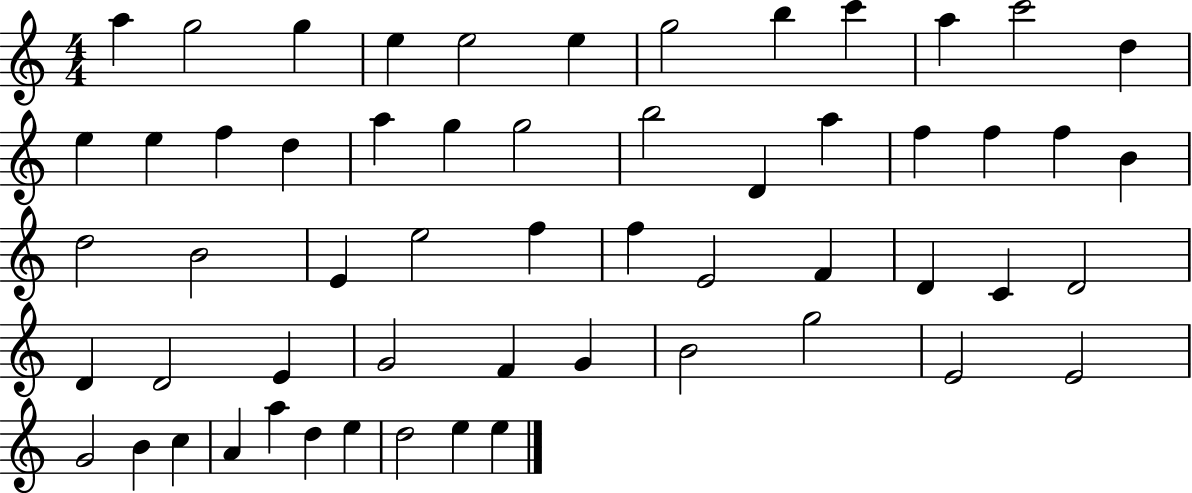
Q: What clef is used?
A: treble